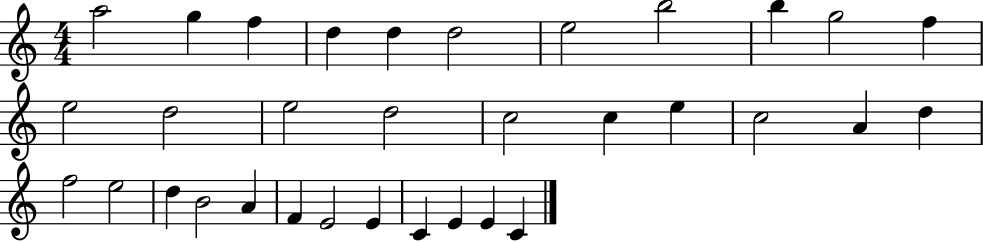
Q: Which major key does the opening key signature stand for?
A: C major